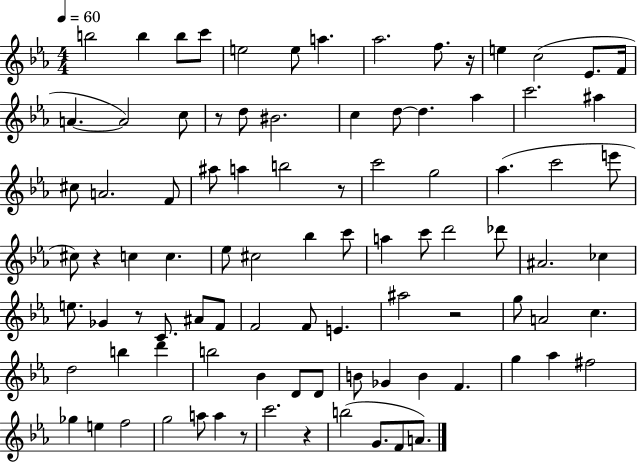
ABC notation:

X:1
T:
M:4/4
L:1/8
Q:1/4=60
K:Eb
=b4 =b2 =b c' | =e4 =e =a3 | a6 f3/2 z/2 | =e2 (c4 _E3/2 F/2 |
=A3- =A4) c | z d ^B6 | c2 d- d3 a2 | c'6 ^a2 |
^c =A6 F | ^a =a2 =b4 z | c'4 g4 | (a3 c'4 =e' |
^c) z2 =c2 =c3 | e ^c4 b2 =c' | =a2 c' d'4 _d' | ^A6 _c2 |
=e3/2 _G2 z C3/2 ^A F | F4 F =E3 | ^a4 z4 | g =A4 c3 |
d4 =b2 d'2 | =b4 _B2 D D | =B _G2 =B2 F3 | g2 a2 ^f4 |
_g2 =e2 f4 | g4 =a =a2 z | c'6 z2 | (=b4 G3/2 F =A3/2) |]